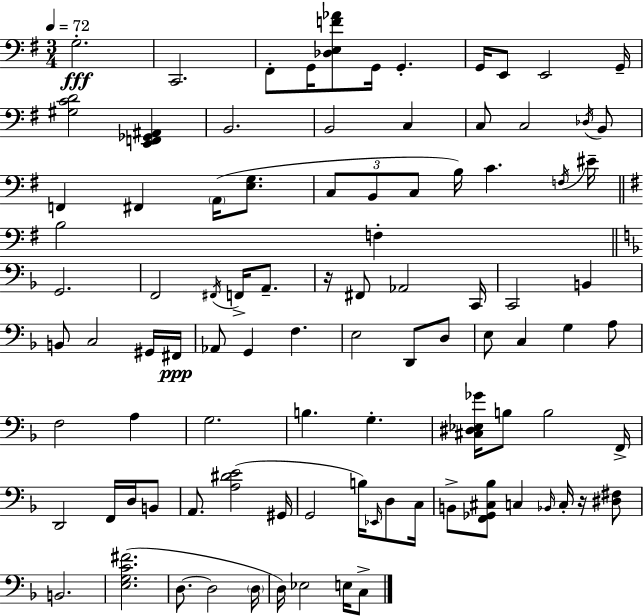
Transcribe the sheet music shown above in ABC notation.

X:1
T:
M:3/4
L:1/8
Q:1/4=72
K:G clef=bass
!fff!.G,6 | C,,6 | .F,, G,,/2 [_D,E,=F_A] G,,/2 .G,,3 | G,,/2 E,, E,,4 !tenuto!G,,/2 |
[^G,CD]4 [E,,=F,,_G,,^A,,]2 | B,,6 | B,,4 C,2 | C, C,4 {/_D,/2} B,, |
=F,,2 ^F,,2 (A,,/2 [E,G,]3/2 | (3C, B,, C, B,/2) C3 {/=F,/2} !tenuto!^E/2 ||
K:G clef=bass
B,4 .=F,2 ||
K:F clef=bass
G,,6 | F,,4 {/^F,,/2} !accent!=F,,/2 !tenuto!A,,3/2 | z/2 ^F,, _A,,4 C,,/2 | C,,4 =B,,2 |
=B,, C,4 ^G,,/2 !ppp!^F,,/2 | _A,, G,,2 F,3 | E,4 D,, D, | E, C,2 G,2 A, |
F,4 A,2 | G,6 | =B,3 .G,3 | [^C,^D,_E,_G]/2 =B, =B,4 !accent!F,,/2 |
D,,4 F,,/2 D,/2 =B,, | A,,3/2 ([A,^DE]4 ^G,,/2 | G,,4 =B,/2) {_E,,/2} D, C,/2 | !accent!=B,, [F,,_G,,^C,_B,] =C,2 {_B,,/2} .=C,/2 z/2 [^D,^F,] |
=B,,6 | ([E,G,C^F]6 | D,3/2- D,4 D,/2 | D,/2) _E,4 =E,/2 !accent!C, |]